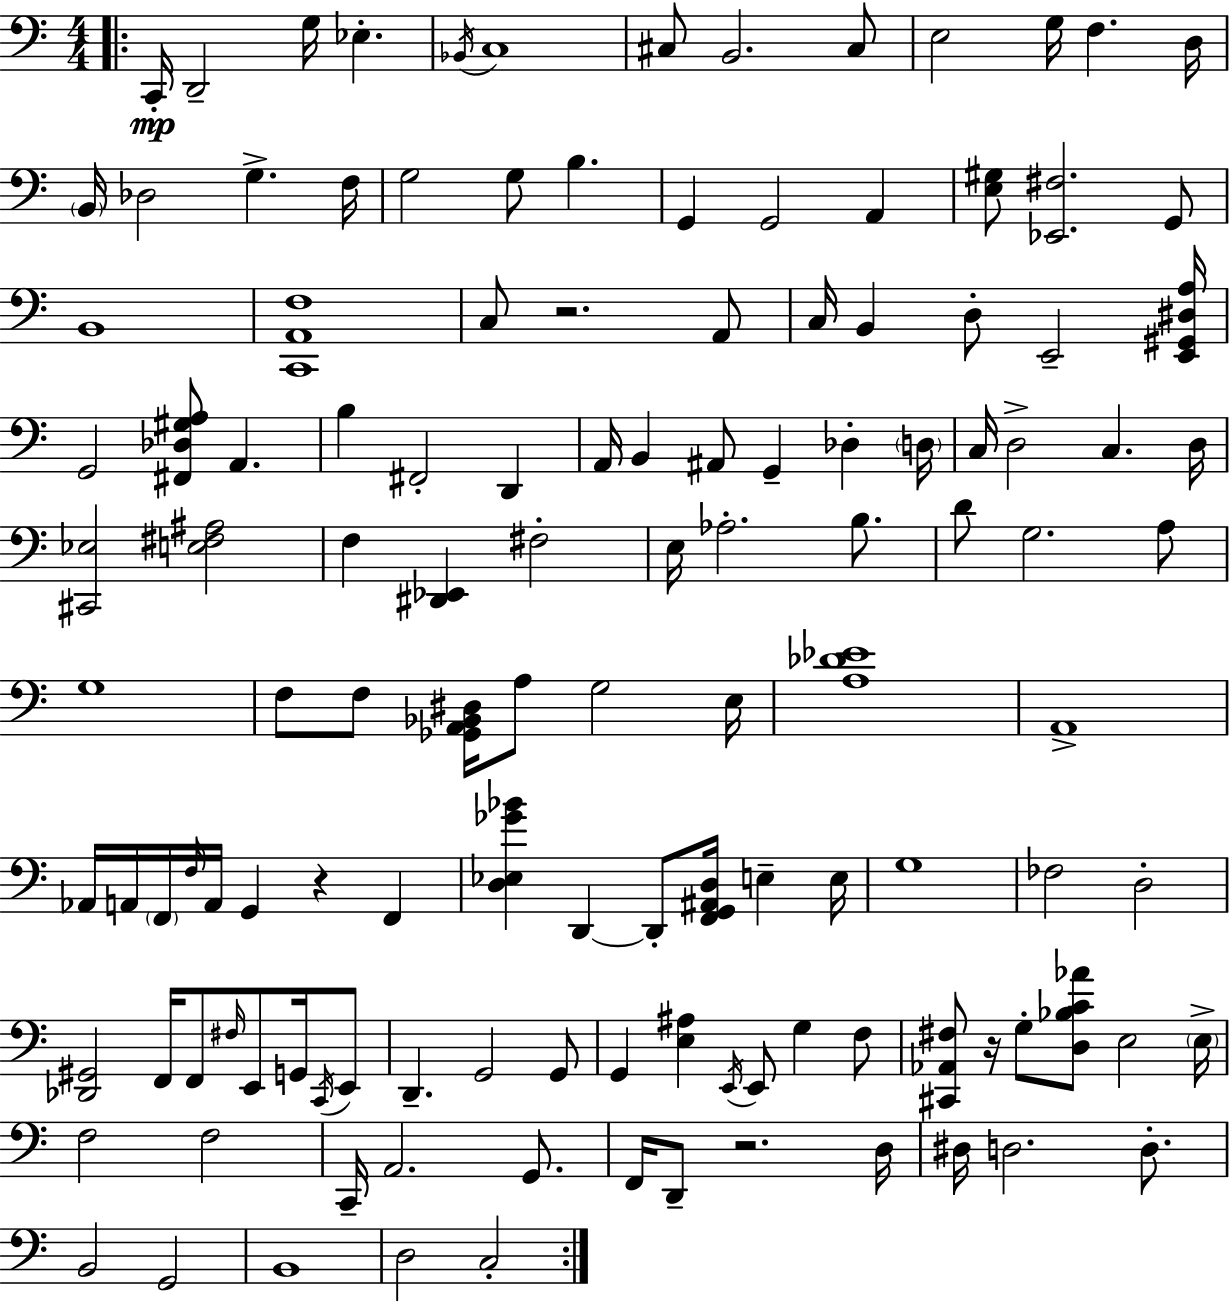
{
  \clef bass
  \numericTimeSignature
  \time 4/4
  \key a \minor
  \repeat volta 2 { \bar ".|:" c,16-.\mp d,2-- g16 ees4.-. | \acciaccatura { bes,16 } c1 | cis8 b,2. cis8 | e2 g16 f4. d16 | \break \parenthesize b,16 des2 g4.-> f16 | g2 g8 b4. | g,4 g,2 a,4 | <e gis>8 <ees, fis>2. g,8 | \break b,1 | <c, a, f>1 | c8 r2. a,8 | c16 b,4 d8-. e,2-- <e, gis, dis a>16 | \break g,2 <fis, des gis a>8 a,4. | b4 fis,2-. d,4 | a,16 b,4 ais,8 g,4-- des4-. \parenthesize d16 | c16 d2-> c4. d16 | \break <cis, ees>2 <e fis ais>2 | f4 <dis, ees,>4 fis2-. | e16 aes2.-. b8. | d'8 g2. a8 | \break g1 | f8 f8 <ges, a, bes, dis>16 a8 g2 e16 | <a des' ees'>1 | a,1-> | \break aes,16 a,16 \parenthesize f,16 \grace { f16 } a,16 g,4 r4 f,4 | <d ees ges' bes'>4 d,4~ d,8-. <f, g, ais, d>16 e4-- e16 | g1 | fes2 d2-. | \break <des, gis,>2 f,16 f,8 \grace { fis16 } e,8 g,16 \acciaccatura { c,16 } e,8 | d,4.-- g,2 g,8 | g,4 <e ais>4 \acciaccatura { e,16 } e,8 g4 f8 | <cis, aes, fis>8 r16 g8-. <d bes c' aes'>8 e2 \parenthesize e16-> | \break f2 f2 | c,16-- a,2. g,8. | f,16 d,8-- r2. d16 | dis16 d2. d8.-. | \break b,2 g,2 | b,1 | d2 c2-. | }
}